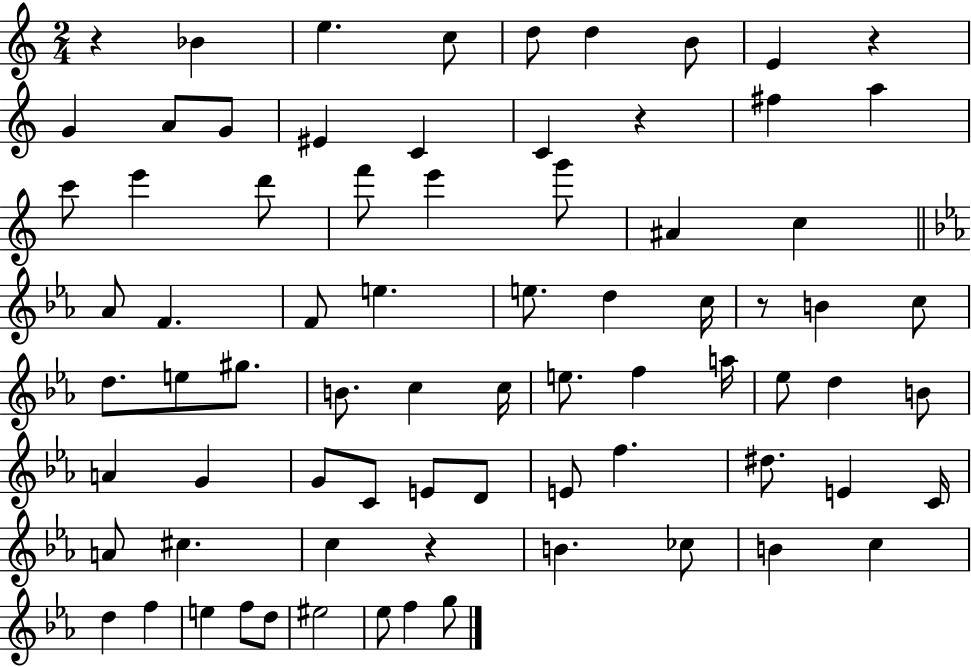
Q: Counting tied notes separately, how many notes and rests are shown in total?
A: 76